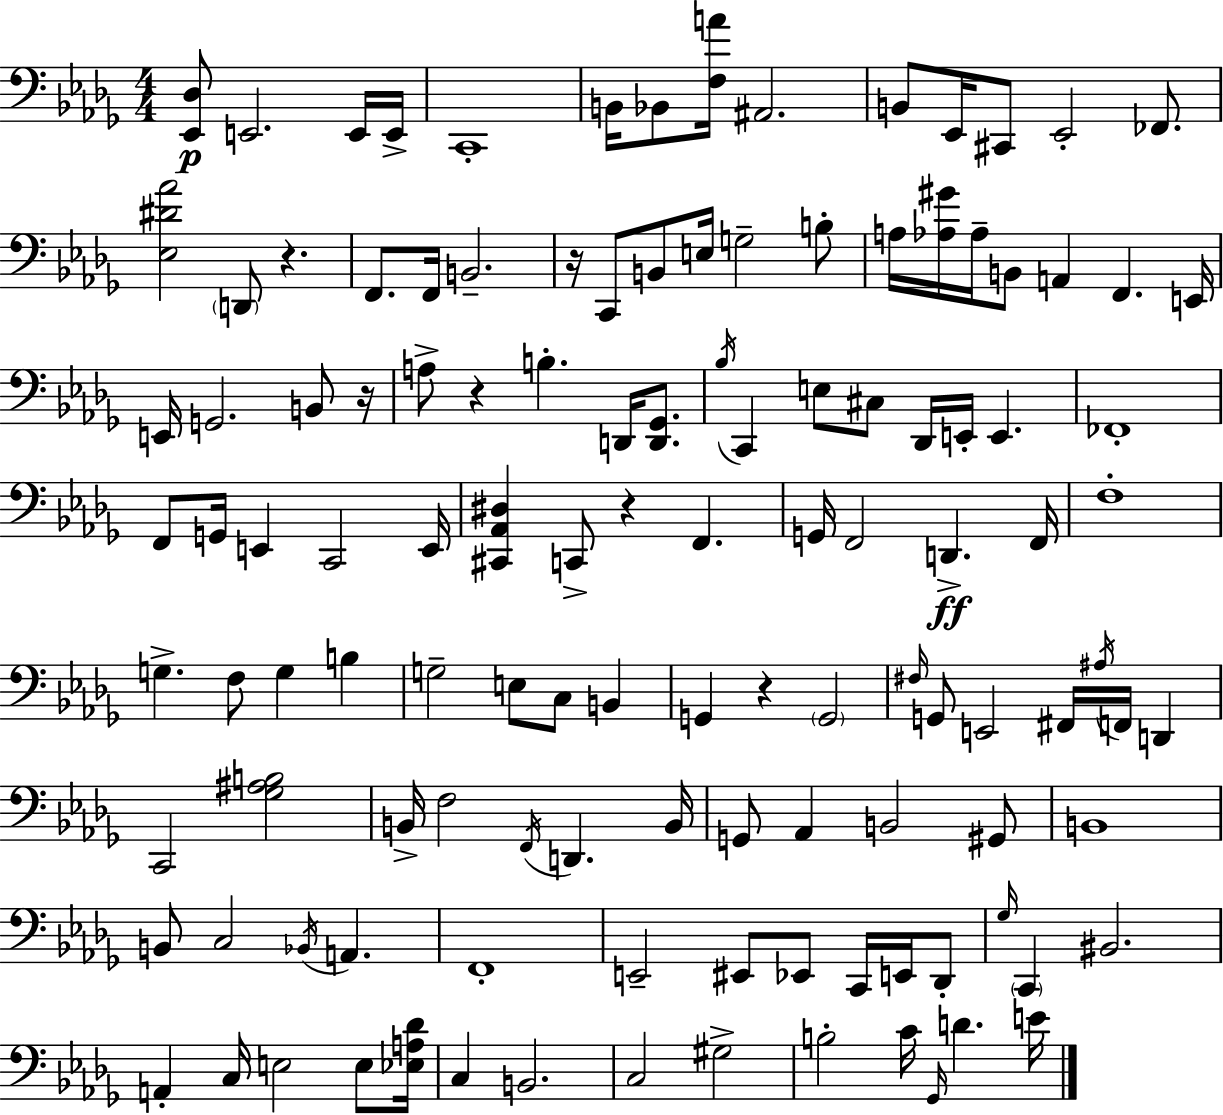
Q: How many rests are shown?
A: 6